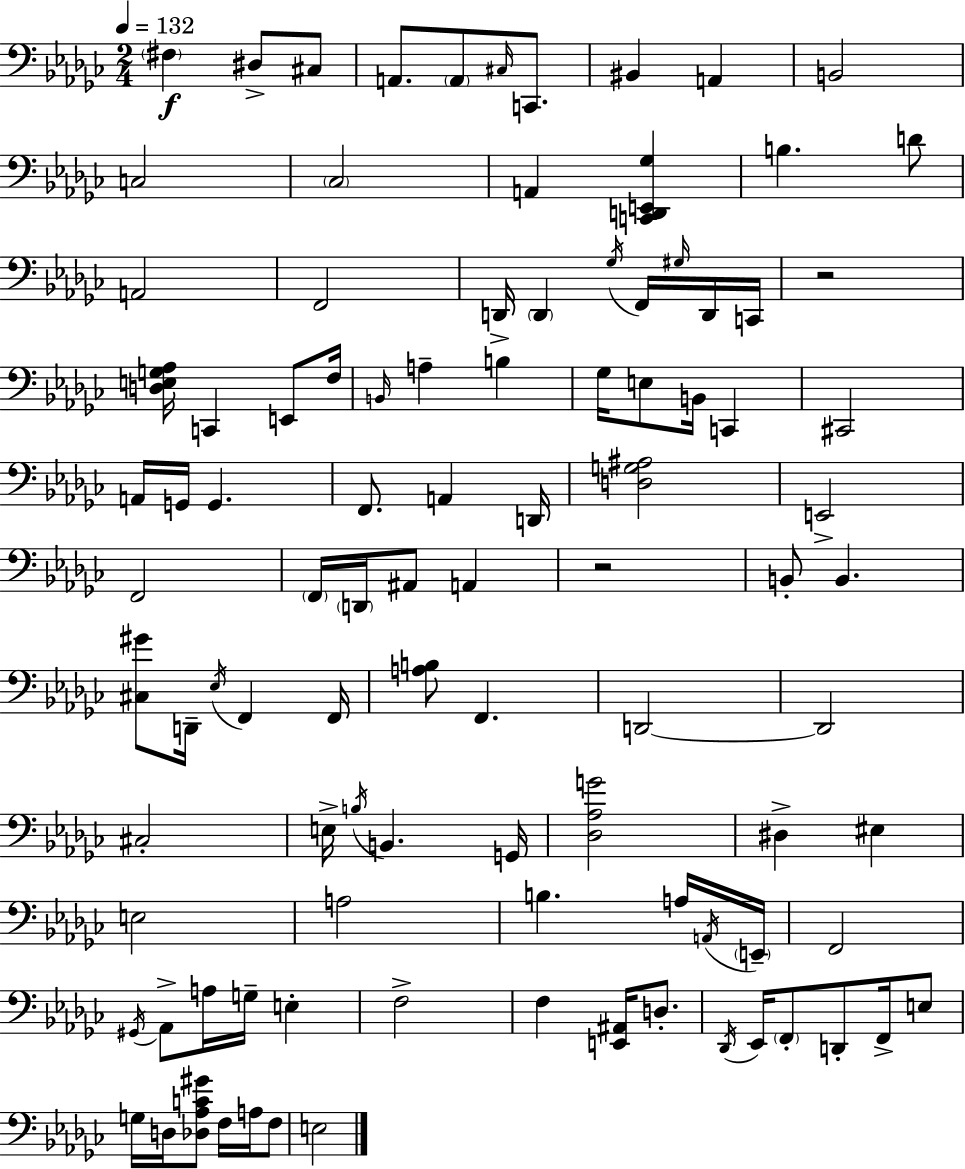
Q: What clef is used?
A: bass